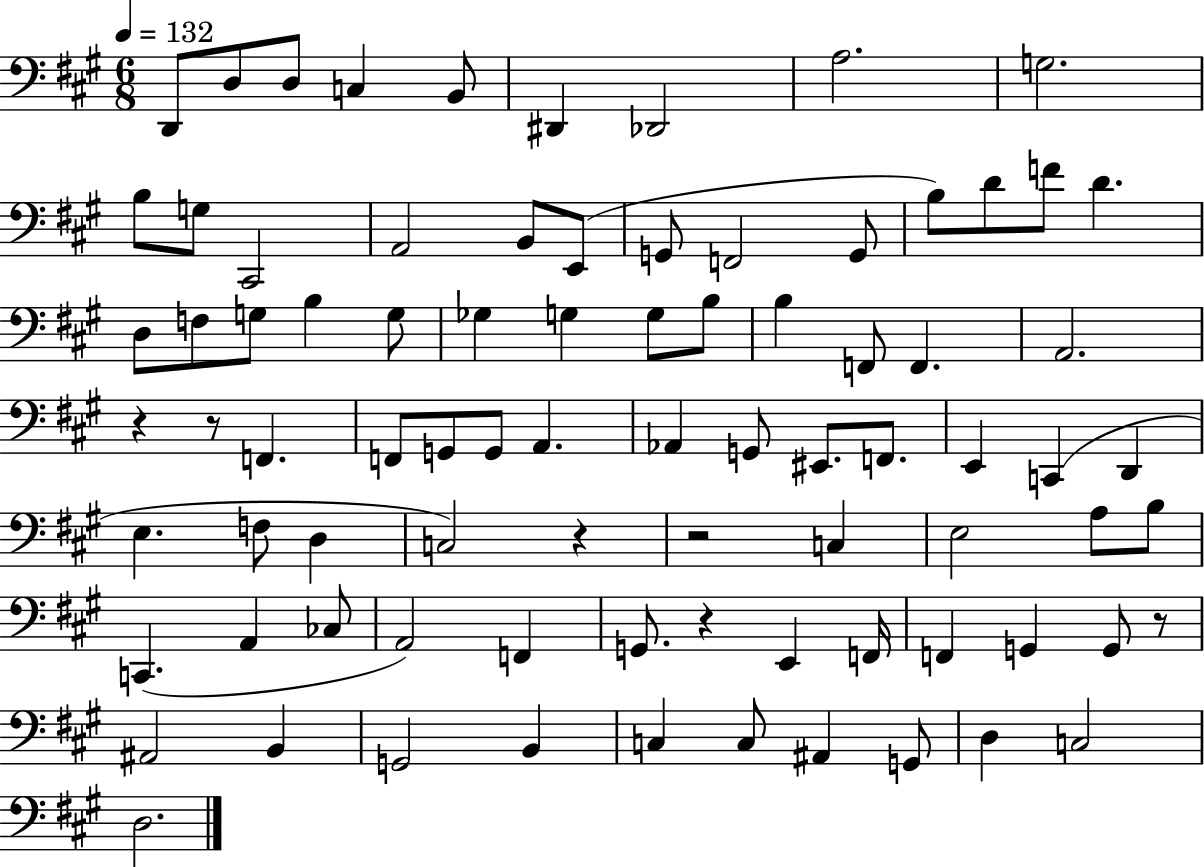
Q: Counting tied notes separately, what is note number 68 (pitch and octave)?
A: B2